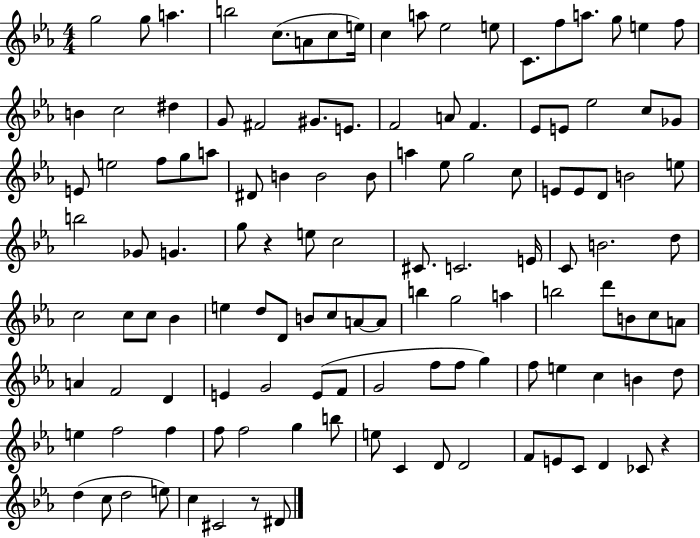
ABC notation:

X:1
T:
M:4/4
L:1/8
K:Eb
g4 g =a3 | =b4 (c3/2 =A c =e/2) | c2 =a e4 =e | C3/2 f =a3/2 g =e2 f |
=B2 c4 ^d2 | G ^F4 ^G3/2 =E3/2 | F4 =A F3 | E =E _e4 c _G |
=E =e4 f g =a | ^D =B2 =B4 =B | =a2 e g4 c | =E =E D =B4 =e |
=b4 _G =G3 | g z2 =e c4 | ^C3/2 =C6 =E/2 | C =B6 d |
c4 c c B2 | =e2 d D =B c =A- =A | =b2 g4 =a2 | =b4 d' =B c =A |
=A2 F4 D2 | =E2 G4 (=E F | G4 f f g2) | f =e2 c2 =B2 d |
=e2 f4 f2 | f f4 g2 =b | =e C2 D D4 | F =E C D2 _C z2 |
(d2 c d4 =e) | c2 ^C4 z ^D |]